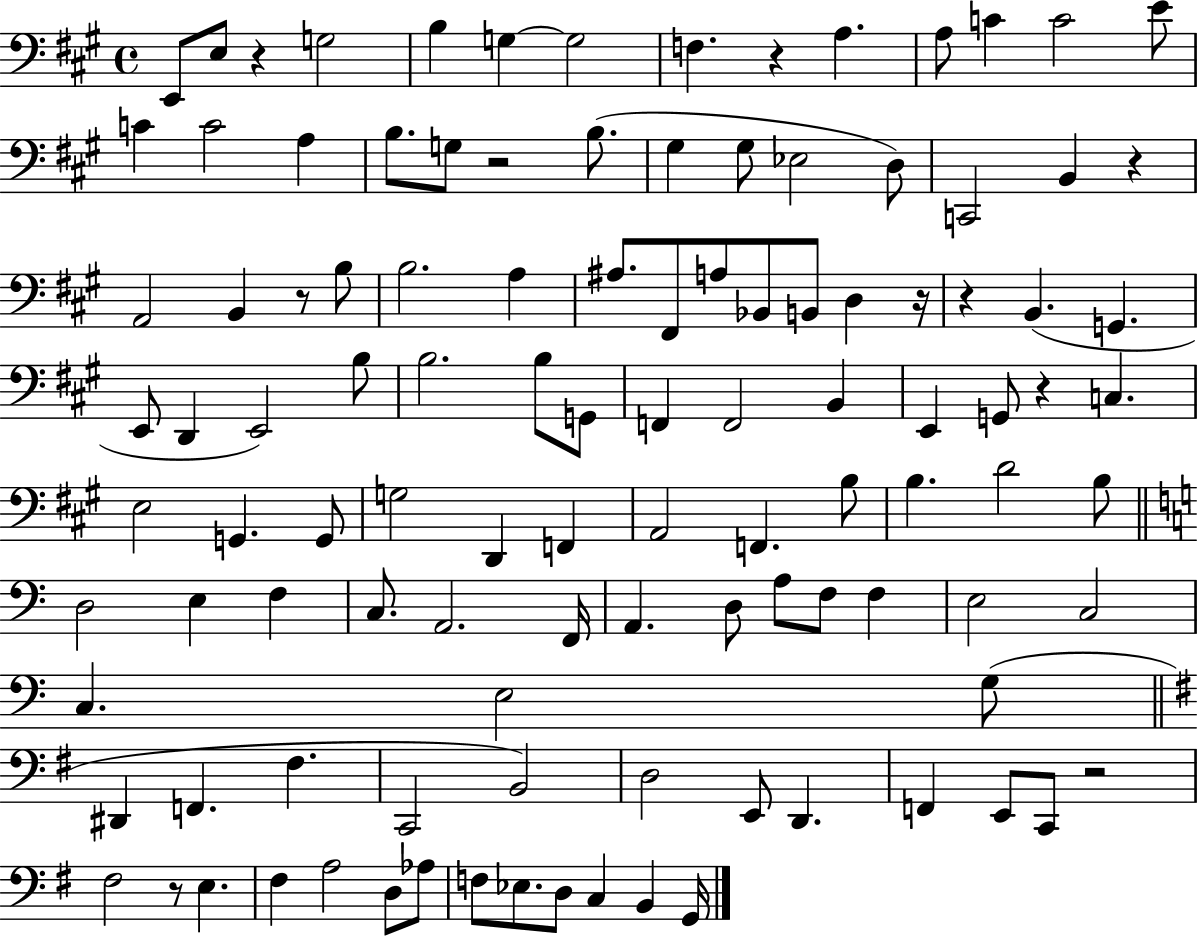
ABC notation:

X:1
T:
M:C
L:1/8
K:A clef=bass
E,, E, z2 =G,4 | B,2 =G,2- =G,4 | =F,3 z2 A,3 | A, =C2 =C4 E |
=C2 =C4 A,2 | B,3/2 =G, z4 (B,3/2 | G,2 G, _E,4 D,) | =C,,4 B,,2 z2 |
A,,4 B,,2 z B, | B,6 A,2 | ^A,3/2 F,, =A, _B,, =B,, D,2 z/2 | z2 (B,,3 =G,,3 |
E,, D,,2 E,,4) B, | B,6 B, =G,, | =F,,2 =F,,4 B,,2 | E,,2 =G,, z2 =C,3 |
E,4 =G,,3 =G,, | =G,4 D,,2 =F,,2 | A,,4 =F,,3 B, | B,3 D4 B, ||
K:Am clef=bass
D,4 E,2 F,2 | C,3/2 A,,6 F,,/2 | A,,3 D, A, F, F,2 | E,4 C,4 |
C,3 E,4 (G, ||
K:Em clef=bass
^D,,2 =F,,3 ^F,3 | C,,4 B,,4) | D,4 E,, D,,3 | =F,,2 E,, C,, z4 |
F,4 z E,3 | F,2 A,4 D, _A, | =F, _E,3/2 D, C,2 B,,2 G,,/2 |]